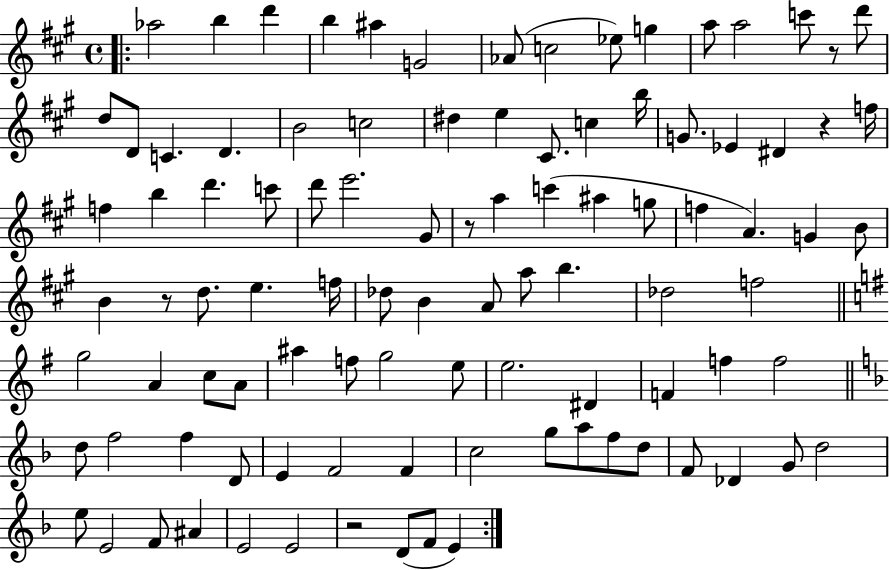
{
  \clef treble
  \time 4/4
  \defaultTimeSignature
  \key a \major
  \repeat volta 2 { \bar ".|:" aes''2 b''4 d'''4 | b''4 ais''4 g'2 | aes'8( c''2 ees''8) g''4 | a''8 a''2 c'''8 r8 d'''8 | \break d''8 d'8 c'4. d'4. | b'2 c''2 | dis''4 e''4 cis'8. c''4 b''16 | g'8. ees'4 dis'4 r4 f''16 | \break f''4 b''4 d'''4. c'''8 | d'''8 e'''2. gis'8 | r8 a''4 c'''4( ais''4 g''8 | f''4 a'4.) g'4 b'8 | \break b'4 r8 d''8. e''4. f''16 | des''8 b'4 a'8 a''8 b''4. | des''2 f''2 | \bar "||" \break \key g \major g''2 a'4 c''8 a'8 | ais''4 f''8 g''2 e''8 | e''2. dis'4 | f'4 f''4 f''2 | \break \bar "||" \break \key f \major d''8 f''2 f''4 d'8 | e'4 f'2 f'4 | c''2 g''8 a''8 f''8 d''8 | f'8 des'4 g'8 d''2 | \break e''8 e'2 f'8 ais'4 | e'2 e'2 | r2 d'8( f'8 e'4) | }
}